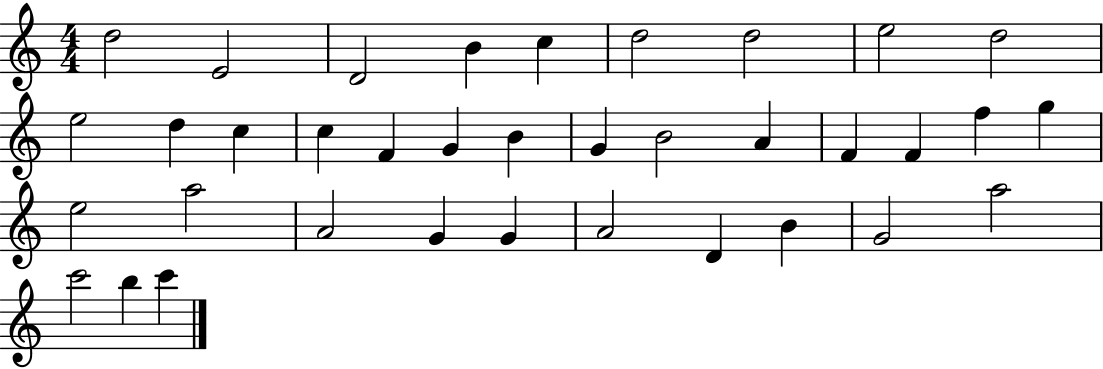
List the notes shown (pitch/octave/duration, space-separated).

D5/h E4/h D4/h B4/q C5/q D5/h D5/h E5/h D5/h E5/h D5/q C5/q C5/q F4/q G4/q B4/q G4/q B4/h A4/q F4/q F4/q F5/q G5/q E5/h A5/h A4/h G4/q G4/q A4/h D4/q B4/q G4/h A5/h C6/h B5/q C6/q